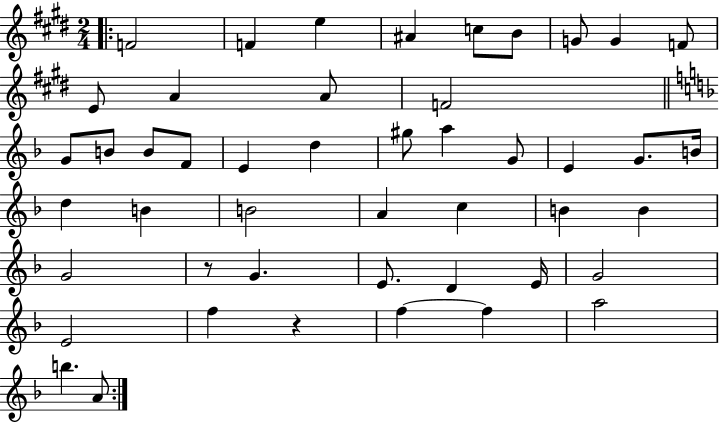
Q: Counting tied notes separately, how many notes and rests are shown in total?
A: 47